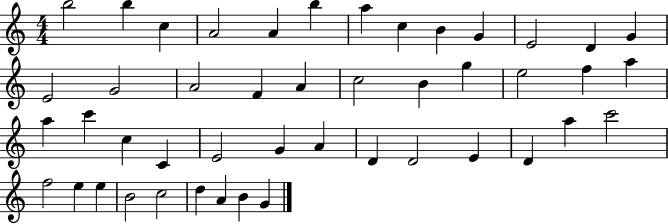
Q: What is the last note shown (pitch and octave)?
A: G4